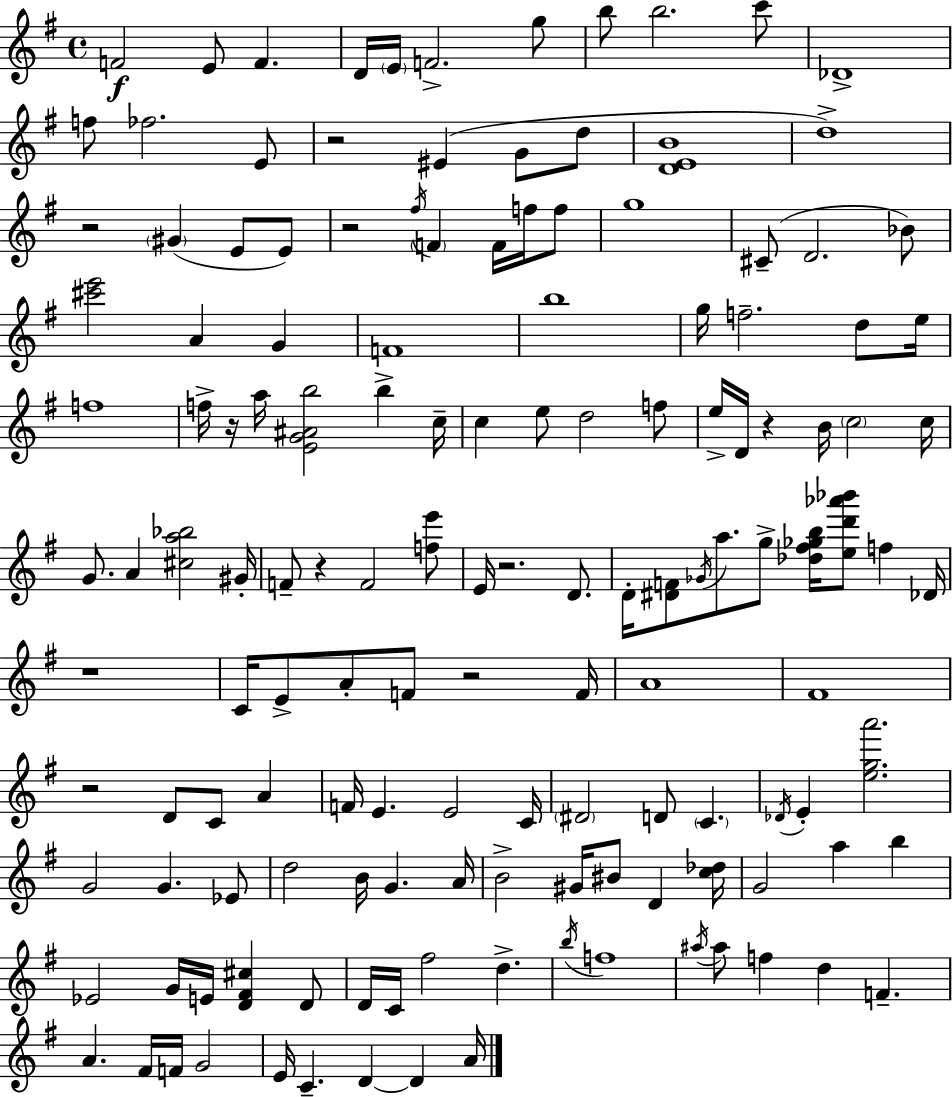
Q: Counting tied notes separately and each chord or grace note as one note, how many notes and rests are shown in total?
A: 143